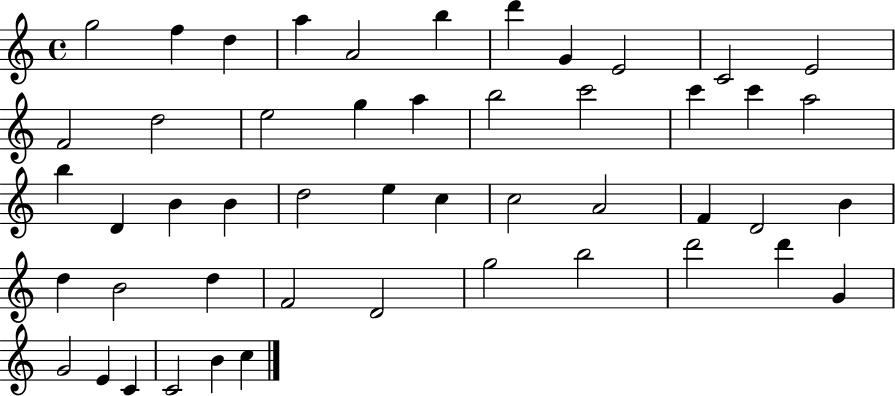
G5/h F5/q D5/q A5/q A4/h B5/q D6/q G4/q E4/h C4/h E4/h F4/h D5/h E5/h G5/q A5/q B5/h C6/h C6/q C6/q A5/h B5/q D4/q B4/q B4/q D5/h E5/q C5/q C5/h A4/h F4/q D4/h B4/q D5/q B4/h D5/q F4/h D4/h G5/h B5/h D6/h D6/q G4/q G4/h E4/q C4/q C4/h B4/q C5/q